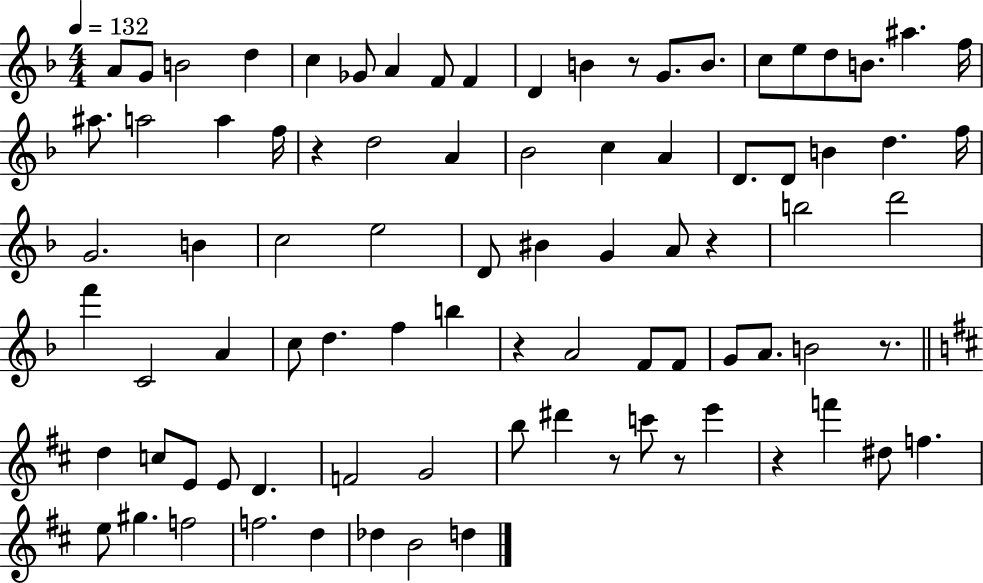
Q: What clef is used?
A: treble